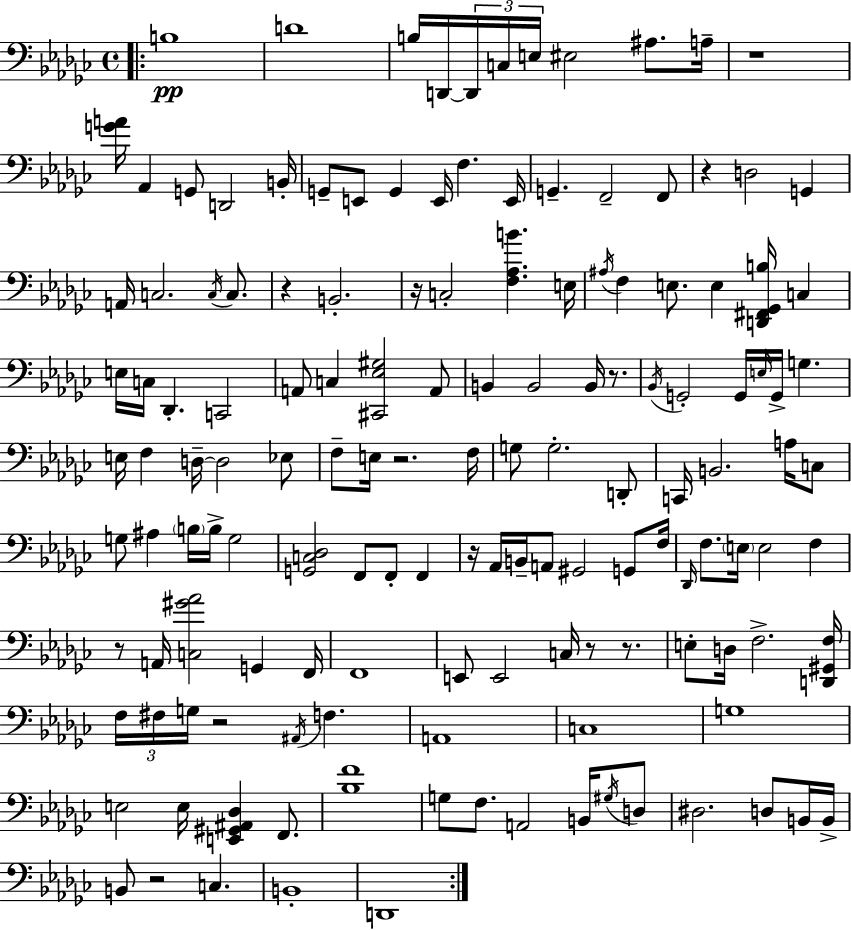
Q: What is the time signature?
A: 4/4